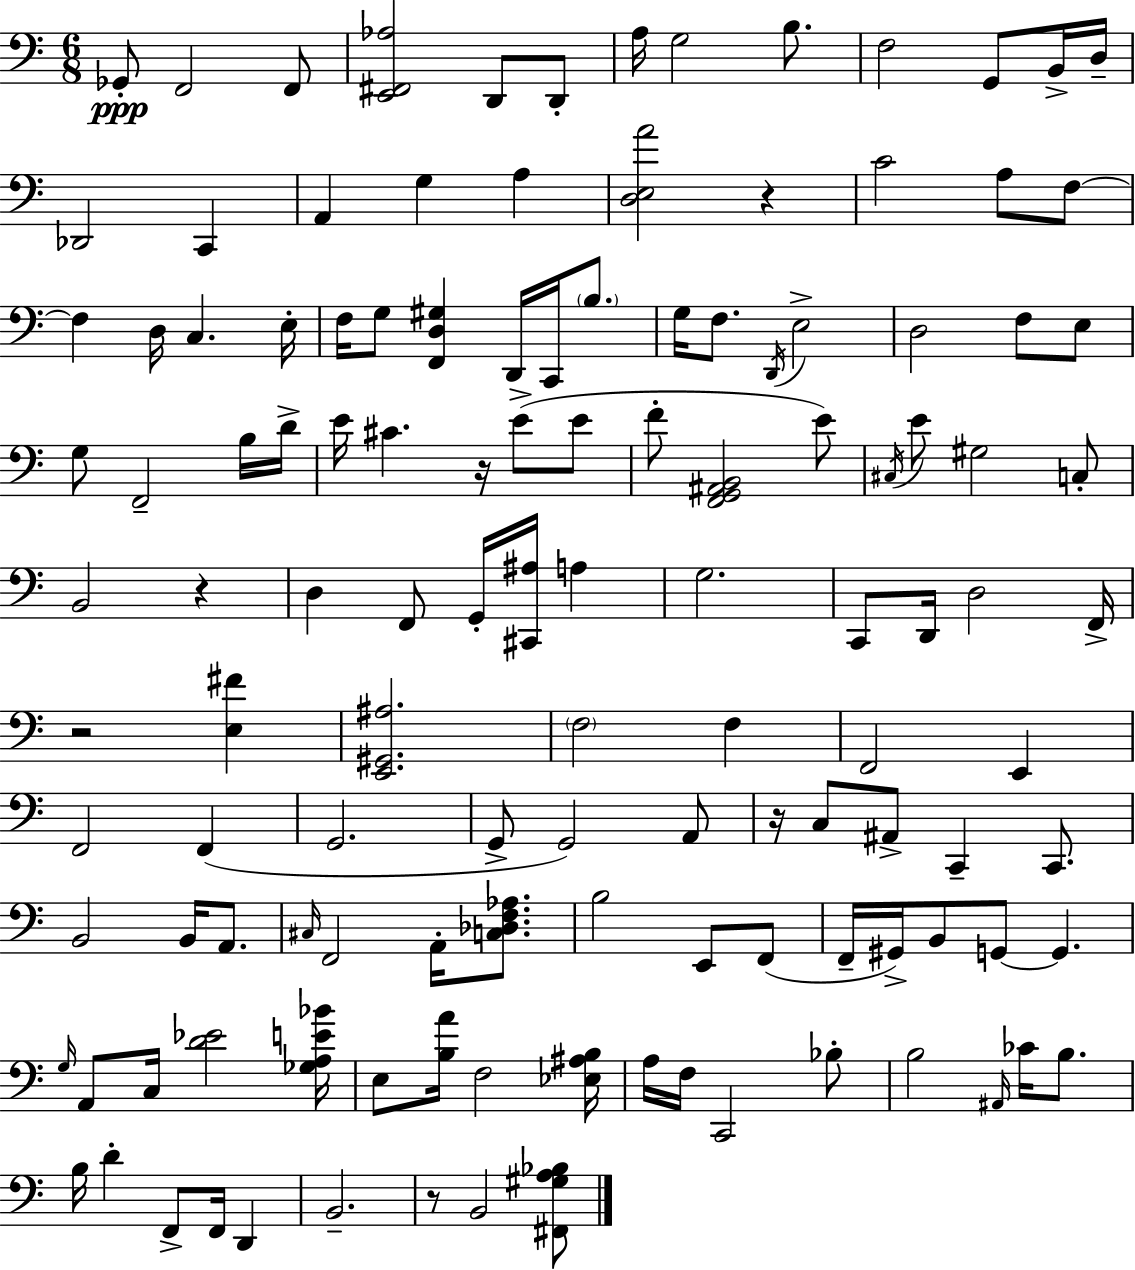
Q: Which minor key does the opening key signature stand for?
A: A minor